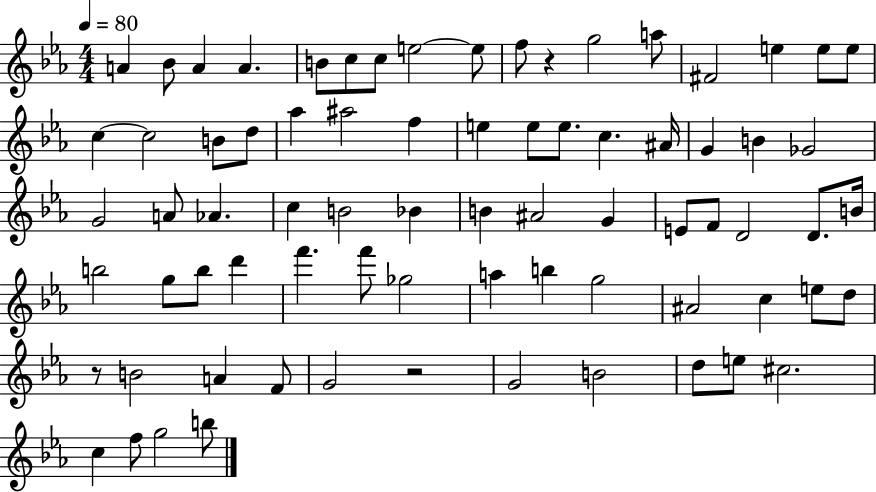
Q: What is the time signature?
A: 4/4